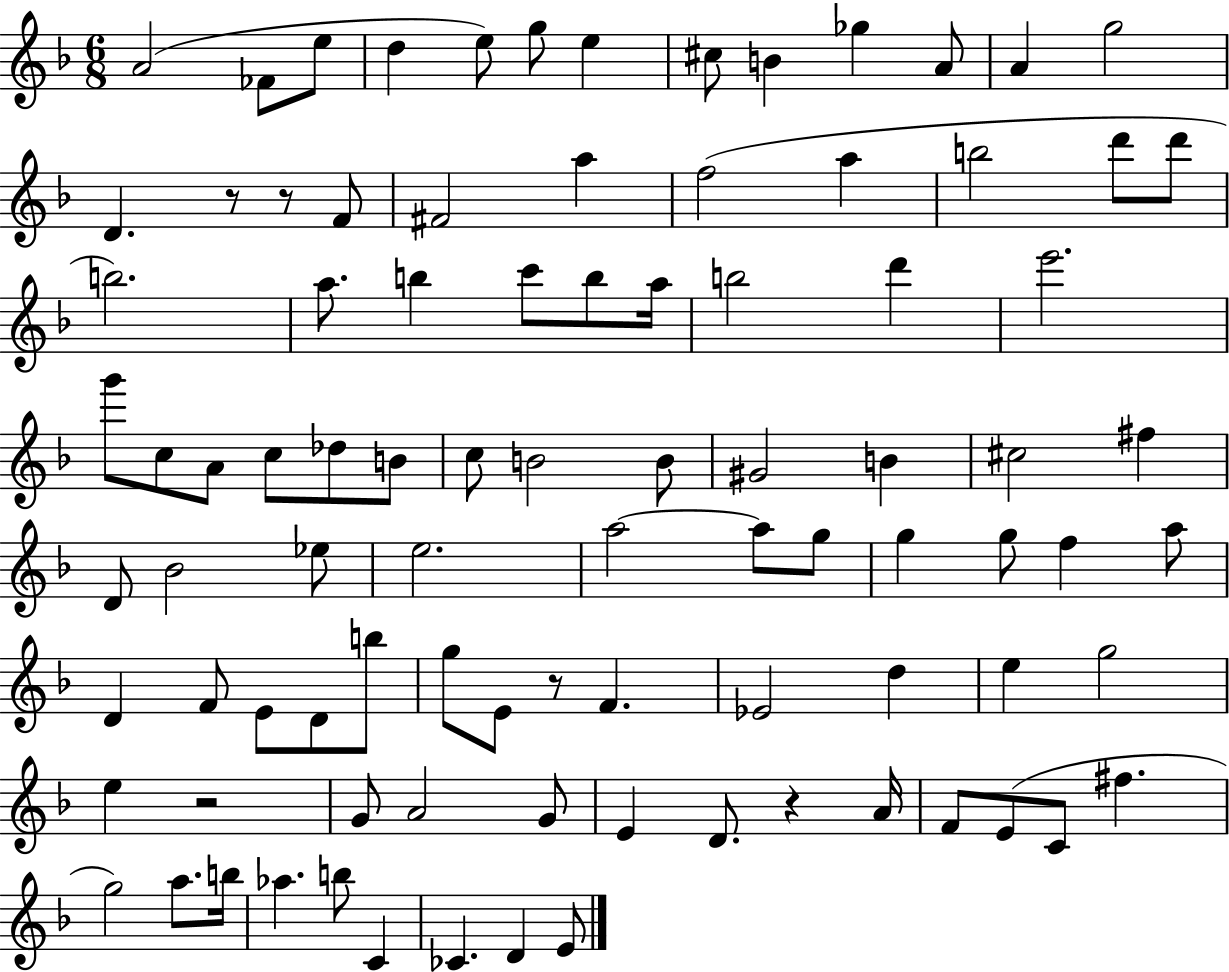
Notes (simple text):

A4/h Fb4/e E5/e D5/q E5/e G5/e E5/q C#5/e B4/q Gb5/q A4/e A4/q G5/h D4/q. R/e R/e F4/e F#4/h A5/q F5/h A5/q B5/h D6/e D6/e B5/h. A5/e. B5/q C6/e B5/e A5/s B5/h D6/q E6/h. G6/e C5/e A4/e C5/e Db5/e B4/e C5/e B4/h B4/e G#4/h B4/q C#5/h F#5/q D4/e Bb4/h Eb5/e E5/h. A5/h A5/e G5/e G5/q G5/e F5/q A5/e D4/q F4/e E4/e D4/e B5/e G5/e E4/e R/e F4/q. Eb4/h D5/q E5/q G5/h E5/q R/h G4/e A4/h G4/e E4/q D4/e. R/q A4/s F4/e E4/e C4/e F#5/q. G5/h A5/e. B5/s Ab5/q. B5/e C4/q Cb4/q. D4/q E4/e